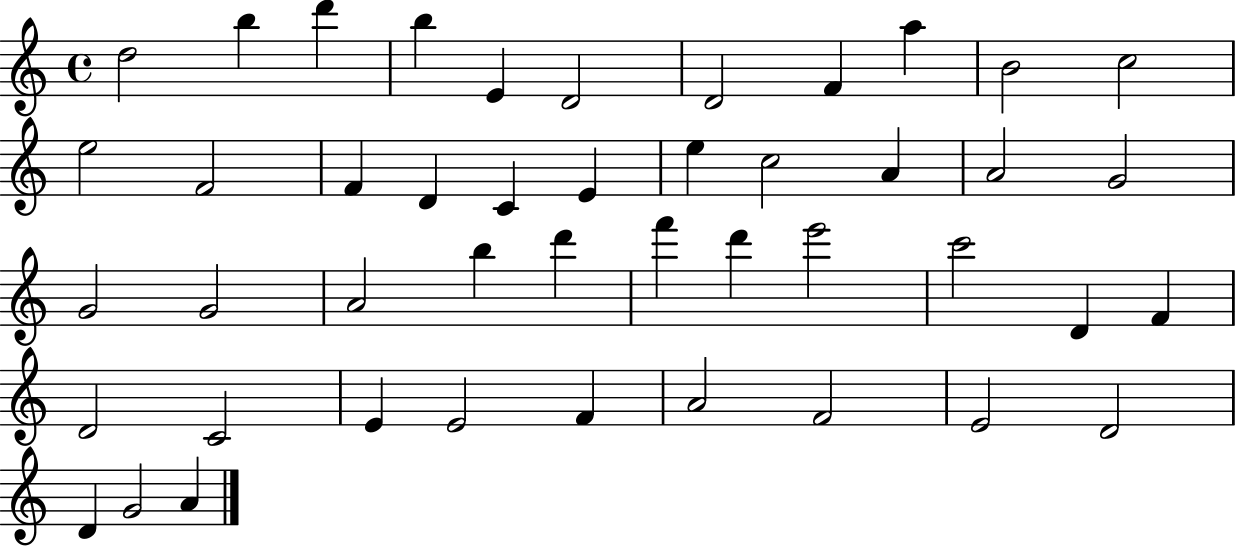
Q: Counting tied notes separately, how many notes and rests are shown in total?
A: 45